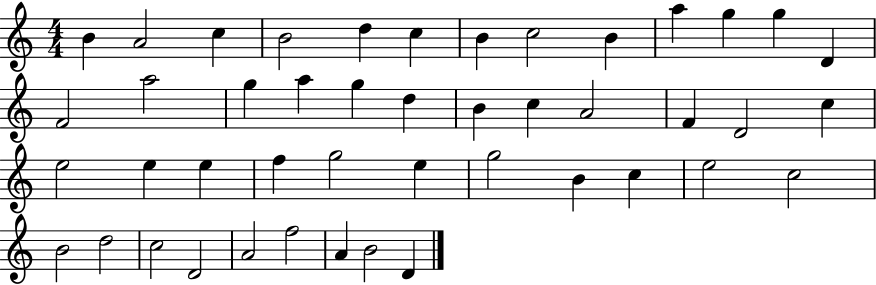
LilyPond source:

{
  \clef treble
  \numericTimeSignature
  \time 4/4
  \key c \major
  b'4 a'2 c''4 | b'2 d''4 c''4 | b'4 c''2 b'4 | a''4 g''4 g''4 d'4 | \break f'2 a''2 | g''4 a''4 g''4 d''4 | b'4 c''4 a'2 | f'4 d'2 c''4 | \break e''2 e''4 e''4 | f''4 g''2 e''4 | g''2 b'4 c''4 | e''2 c''2 | \break b'2 d''2 | c''2 d'2 | a'2 f''2 | a'4 b'2 d'4 | \break \bar "|."
}